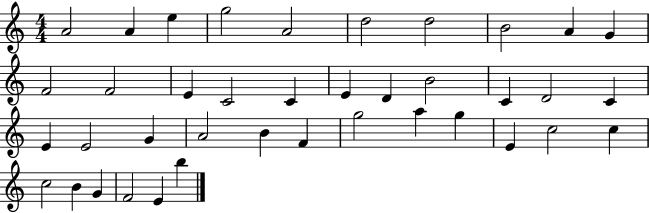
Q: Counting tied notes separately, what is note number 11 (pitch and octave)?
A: F4